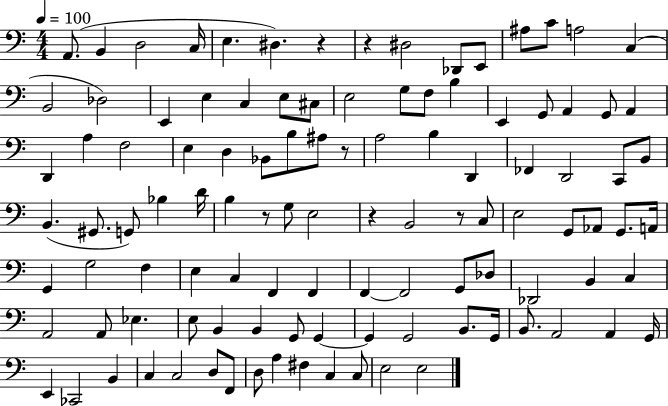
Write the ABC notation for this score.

X:1
T:
M:4/4
L:1/8
Q:1/4=100
K:C clef=bass
(A,,3/2 B,,2 D,4 C,/2 | E,3 ^D,3) z2 | z2 ^D,4 _D,, E,, | ^A, C =A,4 (C,2 |
B,,4 _D,4) | E,,2 E,2 C,2 E, ^C, | E,4 G, F, B,2 | E,,2 G,, A,,2 G,, A,,2 |
D,,2 A,2 F,4 | E,2 D,2 _B,, =B, ^A, z | A,4 B,2 D,,2 | _F,,2 D,,4 C,, B,, |
(B,,3 ^G,,3/2 =G,,) _B,2 D/2 | B,2 z G, E,4 | z2 B,,4 z C, | E,4 G,, _A,, G,,3/2 =A,,/2 |
G,,2 G,4 F,2 | E,2 C,2 F,,2 F,,2 | F,,2- F,,4 G,, _D, | _D,,4 B,,2 C,2 |
A,,4 A,, _E,3 | E, B,,2 B,,2 G,, G,,2- | G,,2 G,,4 B,,3/2 G,,/2 | B,,3/2 A,,4 A,,2 G,,/2 |
E,,2 _C,,4 B,,2 | C,2 C,4 D, F,, | D, A,2 ^F,2 C,2 C, | E,4 E,4 |]